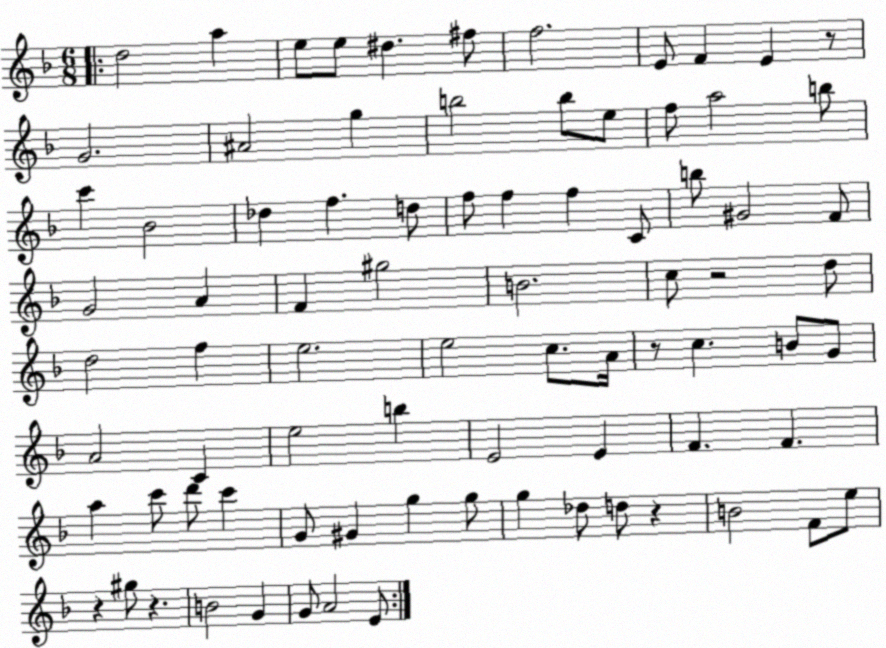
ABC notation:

X:1
T:
M:6/8
L:1/8
K:F
|: d4 a2 | e e ^d3 ^f | f6 | E F2 E2 z |
G6 | ^A4 g2 | =b4 =b e | f a4 =b |
c'2 B4 | _d2 f3 =d | f f2 f2 C | =b ^G4 F |
G4 A2 | F2 ^g4 | =B6 | c z4 d |
d4 f2 | e6 | e4 c3/2 A/2 | z c3 =B G |
A4 C2 | e4 =b2 | E4 E2 | F3 F3 |
a2 c' d' c'2 | G ^G2 =g2 =g | g2 _d =d z2 | =B4 F e |
z2 ^g z3 | =B4 G2 | G A4 E :|